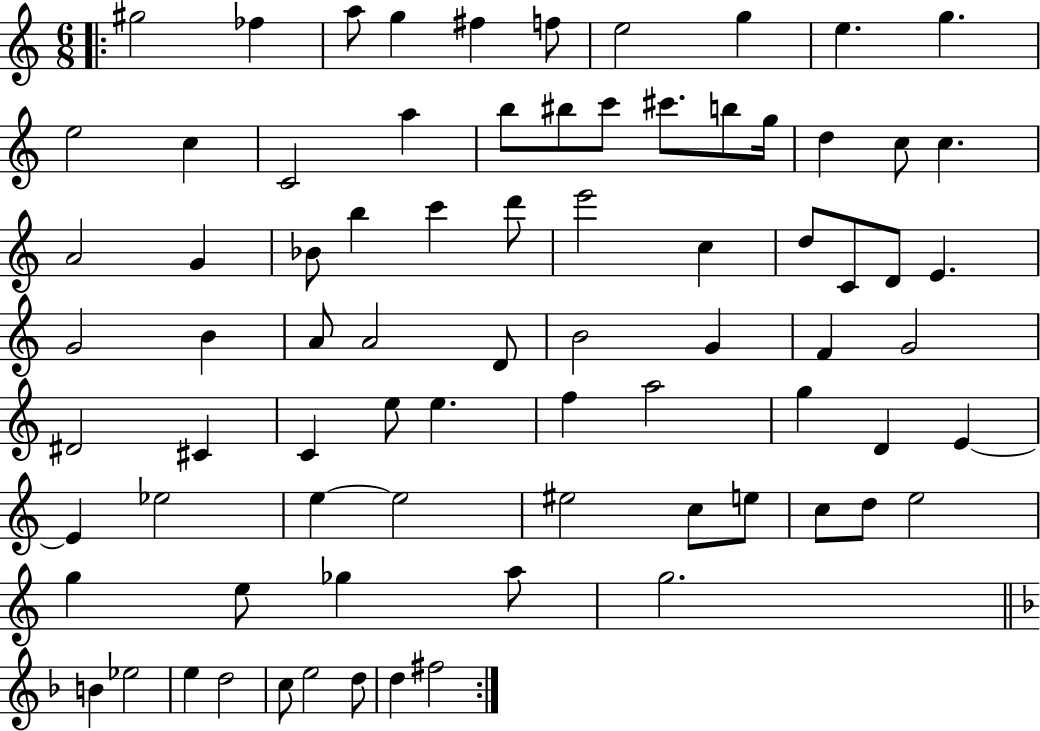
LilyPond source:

{
  \clef treble
  \numericTimeSignature
  \time 6/8
  \key c \major
  \repeat volta 2 { \bar ".|:" gis''2 fes''4 | a''8 g''4 fis''4 f''8 | e''2 g''4 | e''4. g''4. | \break e''2 c''4 | c'2 a''4 | b''8 bis''8 c'''8 cis'''8. b''8 g''16 | d''4 c''8 c''4. | \break a'2 g'4 | bes'8 b''4 c'''4 d'''8 | e'''2 c''4 | d''8 c'8 d'8 e'4. | \break g'2 b'4 | a'8 a'2 d'8 | b'2 g'4 | f'4 g'2 | \break dis'2 cis'4 | c'4 e''8 e''4. | f''4 a''2 | g''4 d'4 e'4~ | \break e'4 ees''2 | e''4~ e''2 | eis''2 c''8 e''8 | c''8 d''8 e''2 | \break g''4 e''8 ges''4 a''8 | g''2. | \bar "||" \break \key f \major b'4 ees''2 | e''4 d''2 | c''8 e''2 d''8 | d''4 fis''2 | \break }
}